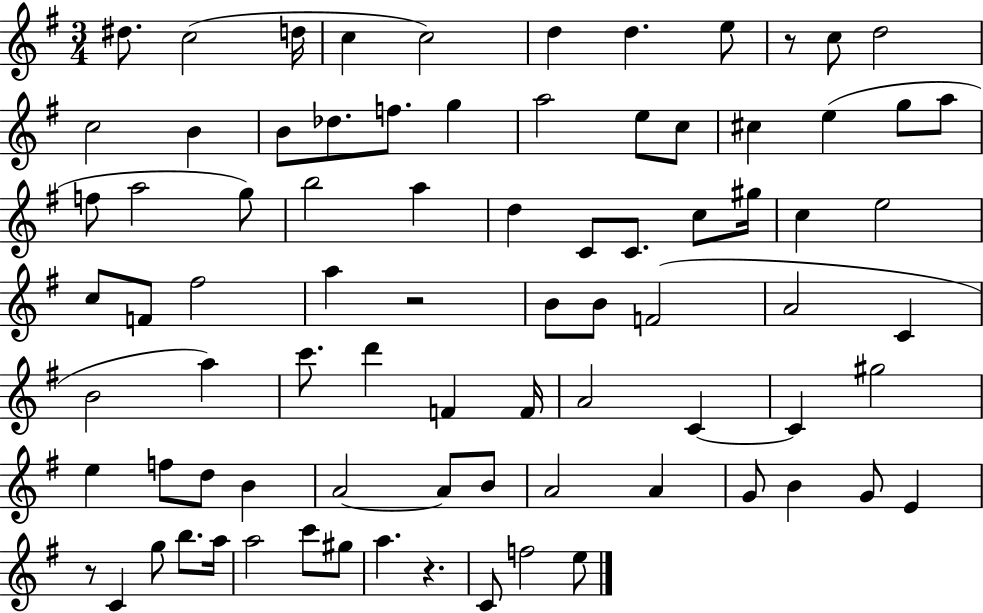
D#5/e. C5/h D5/s C5/q C5/h D5/q D5/q. E5/e R/e C5/e D5/h C5/h B4/q B4/e Db5/e. F5/e. G5/q A5/h E5/e C5/e C#5/q E5/q G5/e A5/e F5/e A5/h G5/e B5/h A5/q D5/q C4/e C4/e. C5/e G#5/s C5/q E5/h C5/e F4/e F#5/h A5/q R/h B4/e B4/e F4/h A4/h C4/q B4/h A5/q C6/e. D6/q F4/q F4/s A4/h C4/q C4/q G#5/h E5/q F5/e D5/e B4/q A4/h A4/e B4/e A4/h A4/q G4/e B4/q G4/e E4/q R/e C4/q G5/e B5/e. A5/s A5/h C6/e G#5/e A5/q. R/q. C4/e F5/h E5/e